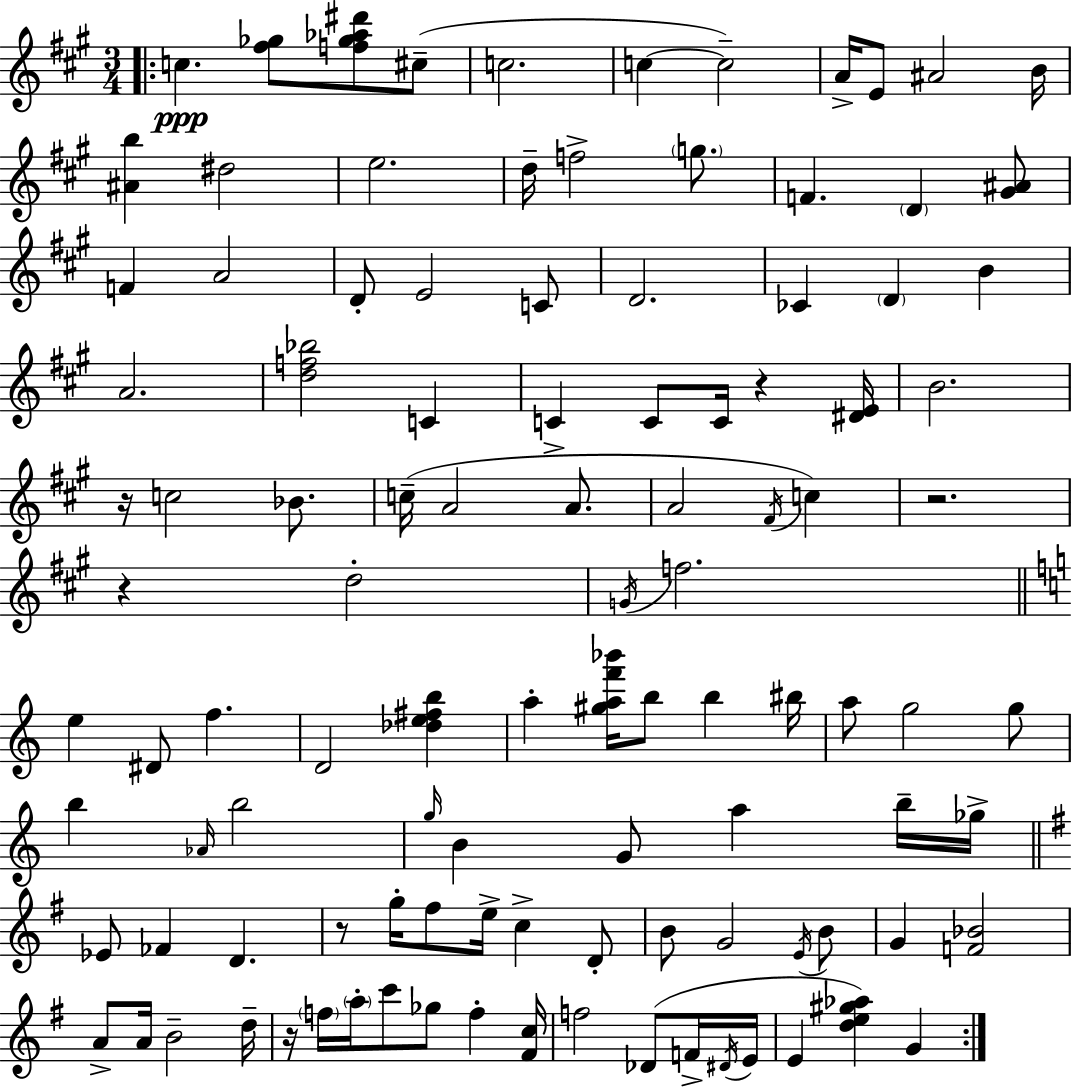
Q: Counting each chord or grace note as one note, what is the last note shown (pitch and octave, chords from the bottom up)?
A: G4